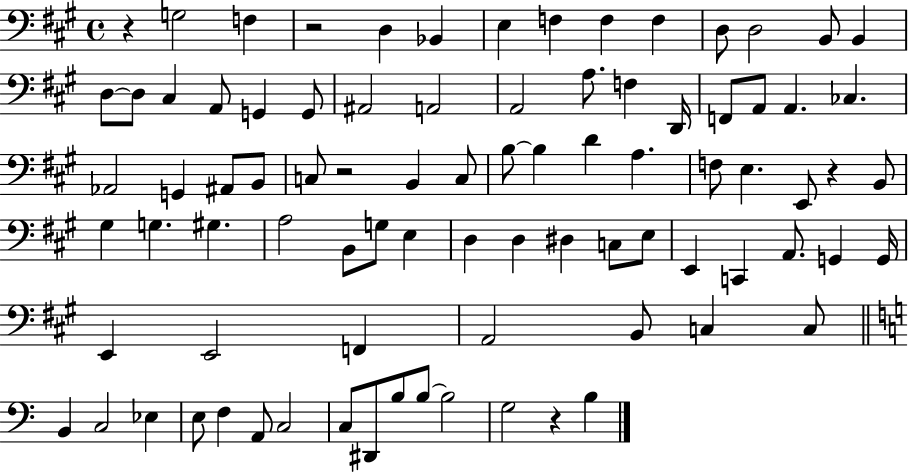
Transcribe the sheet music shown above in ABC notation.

X:1
T:
M:C
L:1/8
K:A clef=bass
z2 =G,4 =F,2 | z4 D,2 _B,,2 | E,2 =F,2 =F,2 =F,2 | D, D,4 B,, B,,2 |
D,- D, C,2 A,, =G,,2 =G,, | ^A,,4 =A,,4 | A,,4 A,3/2 =F,2 D,,/2 | =F,, A,, A,,3 _C,3 |
_A,,4 =G,,2 ^A,, B,, | =C, z4 B,,2 =C, | B,- B,2 D2 A,3 | =F, E,3 E,, z2 B,, |
G,2 =G,3 ^G,3 | A,4 B,, =G, E,2 | D,2 D,2 ^D,2 =C, E, | E,,2 =C,,2 A,,3/2 =G,,2 =G,,/2 |
E,,2 E,,4 =F,,2 | A,,4 B,, =C,2 =C, ||
K:C clef=bass
B,,2 C,4 _E,2 | E, F,2 A,, C,4 | C, ^D,, B, B,- B,4 | G,4 z2 B,2 |]